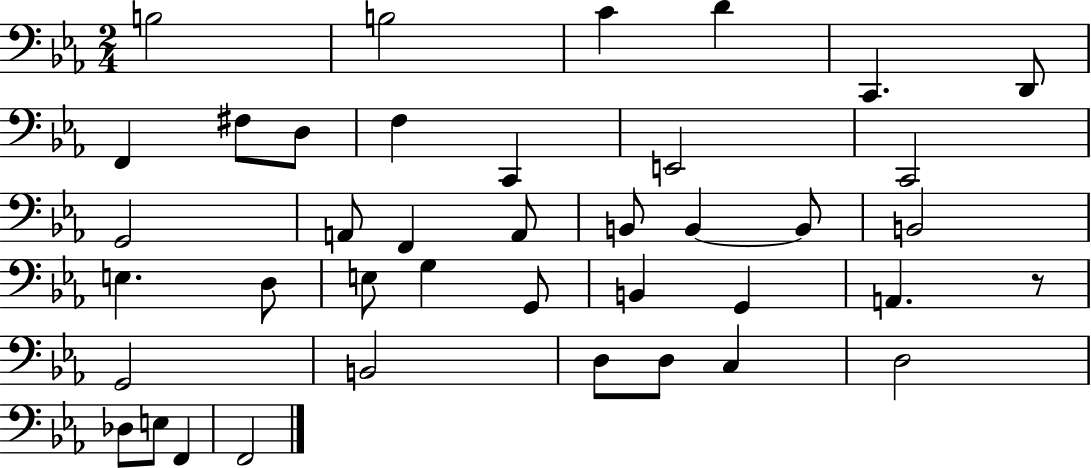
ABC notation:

X:1
T:
M:2/4
L:1/8
K:Eb clef=bass
=B,4 | =B,4 | C2 D2 | C,,3 D,, |
F,,2 ^F, D, | F,2 C,,2 | =E,,4 | C,,4 |
G,,4 | =A,, F,,2 =A,, | =B,, =B,,2- =B,, | =B,,4 |
=E,3 D, | =E, G,2 G,, | =B,,2 G,,2 | =A,,3 z |
G,,4 | =B,,4 | D, D, C,2 | D,4 |
_D, =E, F,,2 | F,,4 |]